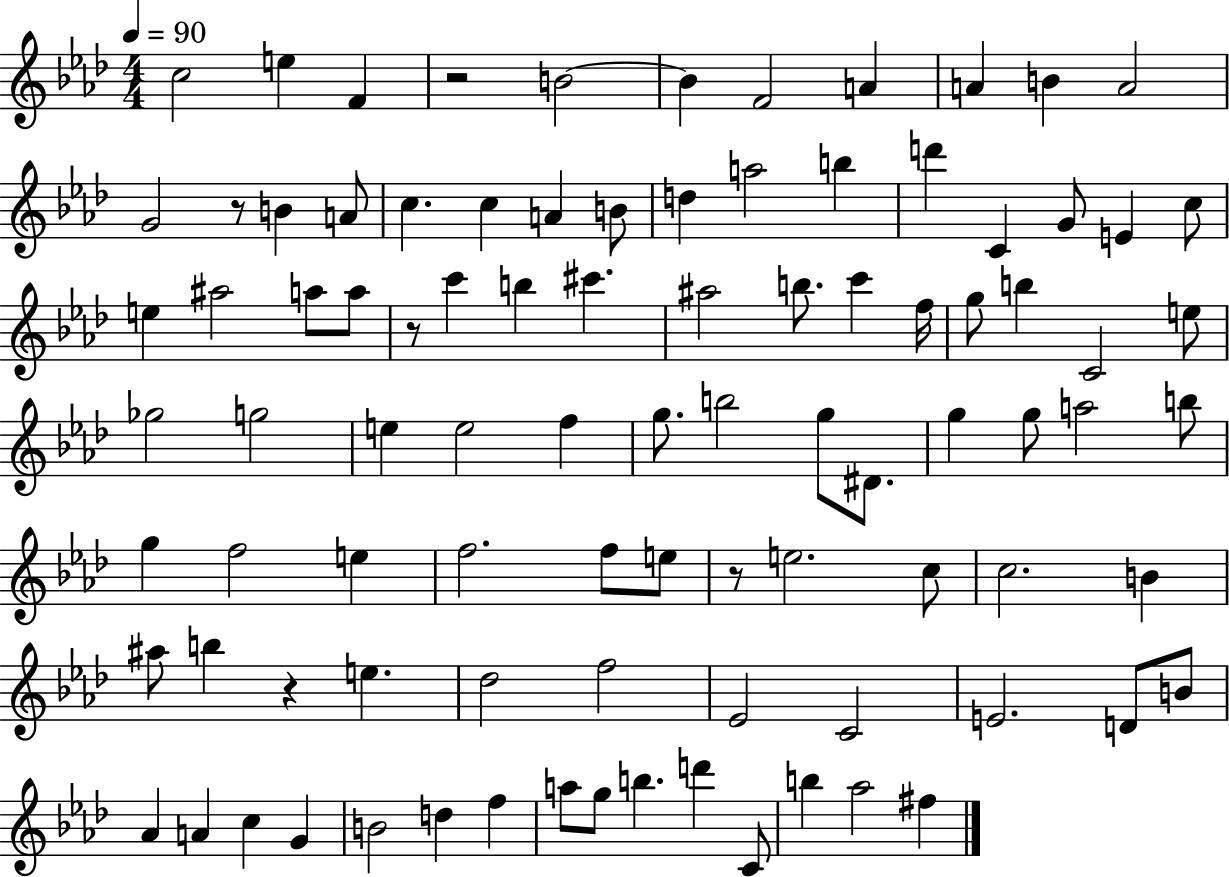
C5/h E5/q F4/q R/h B4/h B4/q F4/h A4/q A4/q B4/q A4/h G4/h R/e B4/q A4/e C5/q. C5/q A4/q B4/e D5/q A5/h B5/q D6/q C4/q G4/e E4/q C5/e E5/q A#5/h A5/e A5/e R/e C6/q B5/q C#6/q. A#5/h B5/e. C6/q F5/s G5/e B5/q C4/h E5/e Gb5/h G5/h E5/q E5/h F5/q G5/e. B5/h G5/e D#4/e. G5/q G5/e A5/h B5/e G5/q F5/h E5/q F5/h. F5/e E5/e R/e E5/h. C5/e C5/h. B4/q A#5/e B5/q R/q E5/q. Db5/h F5/h Eb4/h C4/h E4/h. D4/e B4/e Ab4/q A4/q C5/q G4/q B4/h D5/q F5/q A5/e G5/e B5/q. D6/q C4/e B5/q Ab5/h F#5/q